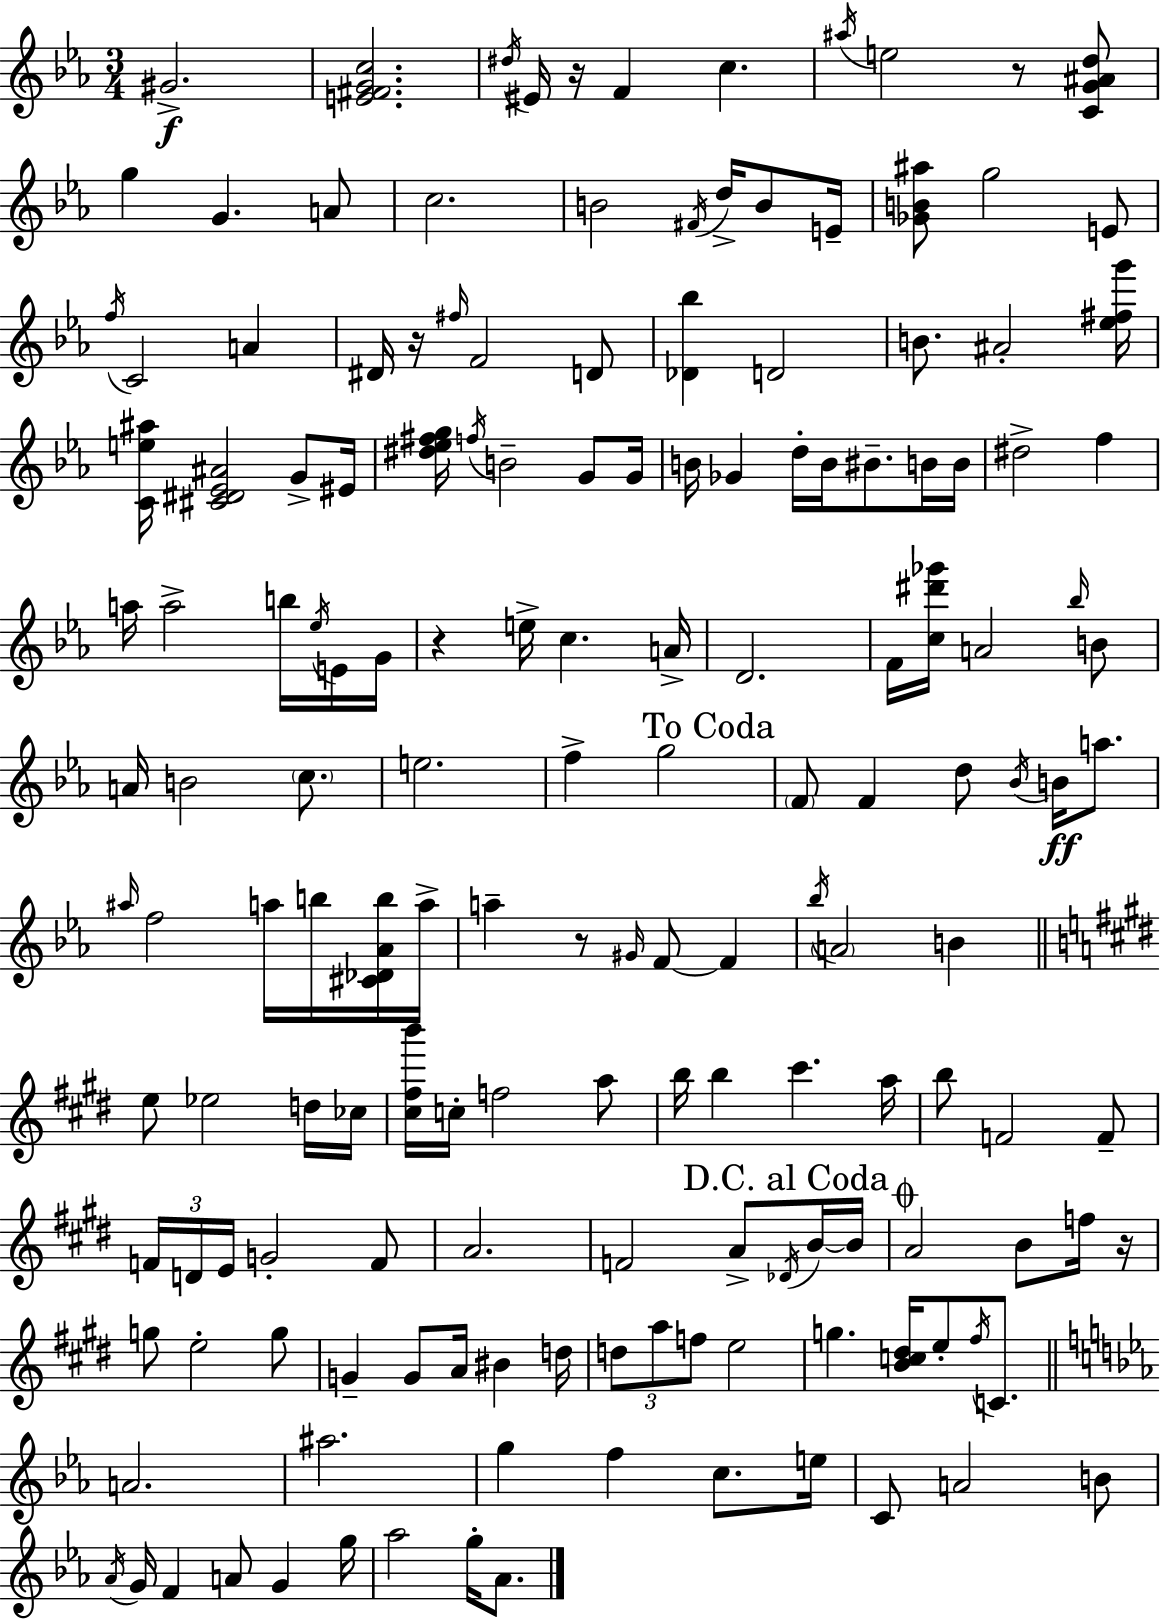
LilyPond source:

{
  \clef treble
  \numericTimeSignature
  \time 3/4
  \key ees \major
  gis'2.->\f | <e' fis' g' c''>2. | \acciaccatura { dis''16 } eis'16 r16 f'4 c''4. | \acciaccatura { ais''16 } e''2 r8 <c' g' ais' d''>8 | \break g''4 g'4. a'8 | c''2. | b'2 \acciaccatura { fis'16 } d''16-> b'8 e'16-- | <ges' b' ais''>8 g''2 e'8 | \break \acciaccatura { f''16 } c'2 a'4 | dis'16 r16 \grace { fis''16 } f'2 d'8 | <des' bes''>4 d'2 | b'8. ais'2-. <ees'' fis'' g'''>16 | \break <c' e'' ais''>16 <cis' dis' ees' ais'>2 g'8-> eis'16 | <dis'' ees'' fis'' g''>16 \acciaccatura { f''16 } b'2-- g'8 g'16 | b'16 ges'4 d''16-. b'16 bis'8.-- b'16 b'16 | dis''2-> f''4 | \break a''16 a''2-> b''16 \acciaccatura { ees''16 } e'16 g'16 | r4 e''16-> c''4. a'16-> | d'2. | f'16 <c'' dis''' ges'''>16 a'2 \grace { bes''16 } b'8 | \break a'16 b'2 \parenthesize c''8. | e''2. | f''4-> g''2 | \once \override Score.RehearsalMark.break-visibility = #begin-of-line-invisible \once \override Score.RehearsalMark.self-alignment-X = #RIGHT \mark "To Coda" \parenthesize f'8 f'4 d''8 \acciaccatura { bes'16 } b'16\ff a''8. | \break \grace { ais''16 } f''2 a''16 b''16 <cis' des' aes' b''>16 a''16-> | a''4-- r8 \grace { gis'16 } f'8~ f'4 | \acciaccatura { bes''16 } \parenthesize a'2 b'4 | \bar "||" \break \key e \major e''8 ees''2 d''16 ces''16 | <cis'' fis'' b'''>16 c''16-. f''2 a''8 | b''16 b''4 cis'''4. a''16 | b''8 f'2 f'8-- | \break \tuplet 3/2 { f'16 d'16 e'16 } g'2-. f'8 | a'2. | f'2 a'8-> \acciaccatura { des'16 } b'16~ b'16 | \once \override Score.RehearsalMark.break-visibility = #begin-of-line-invisible \once \override Score.RehearsalMark.self-alignment-X = #RIGHT \mark "D.C. al Coda" <>^\markup { \musicglyph "scripts.coda" } a'2 b'8 f''16 r16 | \break g''8 e''2-. g''8 | g'4-- g'8 a'16 bis'4 d''16 | \tuplet 3/2 { d''8 a''8 f''8 } e''2 | g''4. <b' c'' dis''>16 e''8-. \acciaccatura { fis''16 } c'8. | \break \bar "||" \break \key ees \major a'2. | ais''2. | g''4 f''4 c''8. e''16 | c'8 a'2 b'8 | \break \acciaccatura { aes'16 } g'16 f'4 a'8 g'4 g''16 | aes''2 g''16-. aes'8. | \bar "|."
}